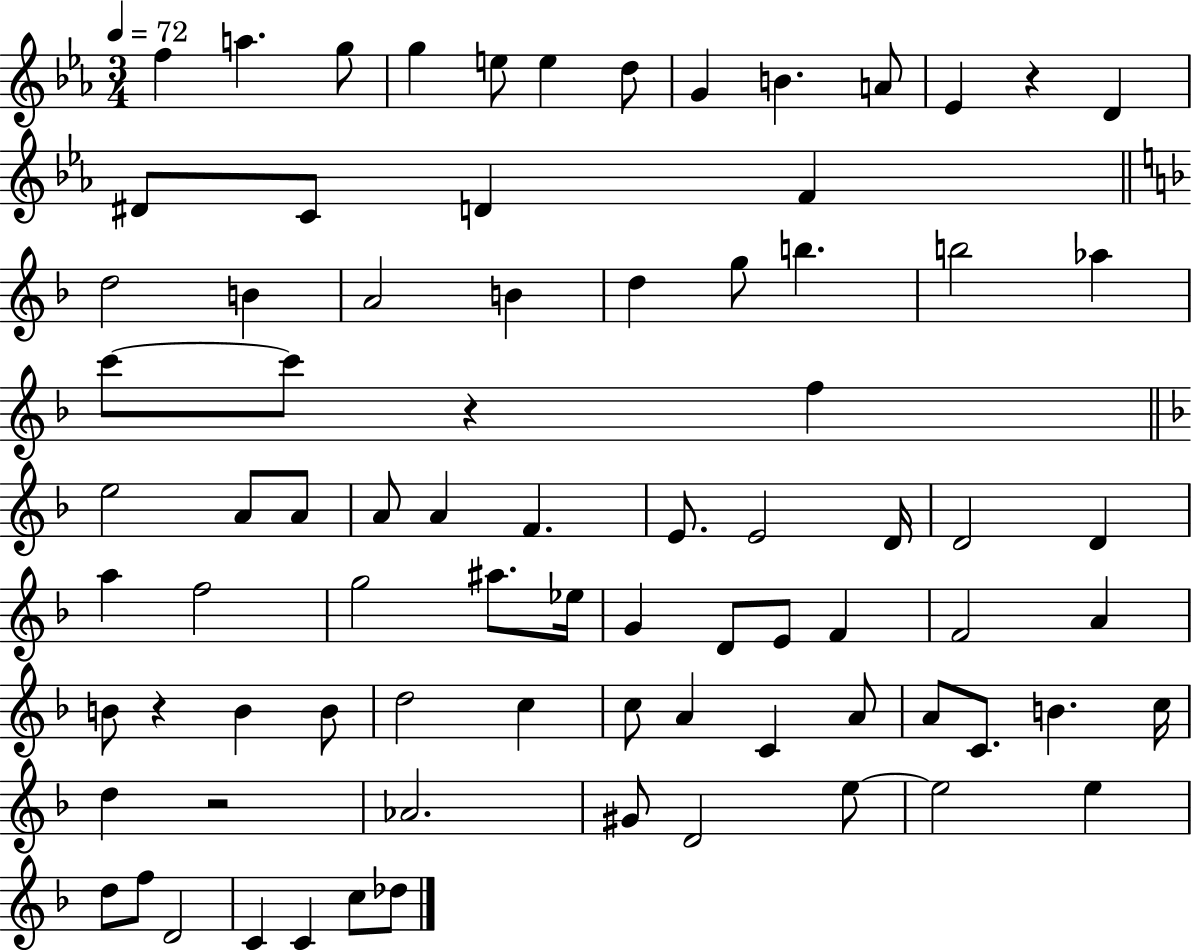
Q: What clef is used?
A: treble